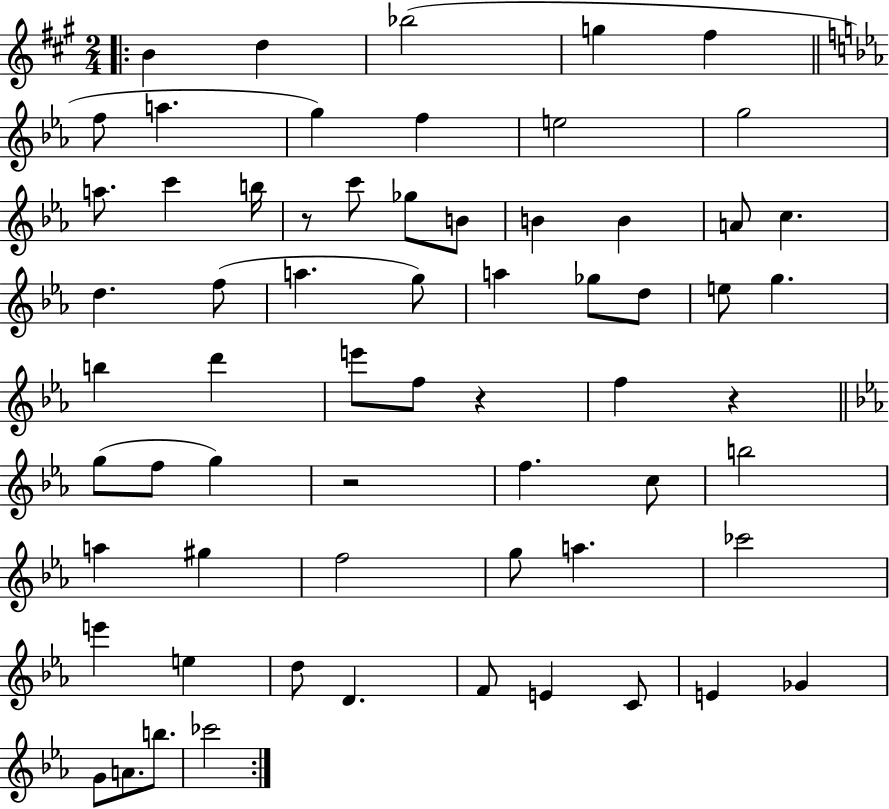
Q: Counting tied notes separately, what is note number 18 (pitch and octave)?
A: B4